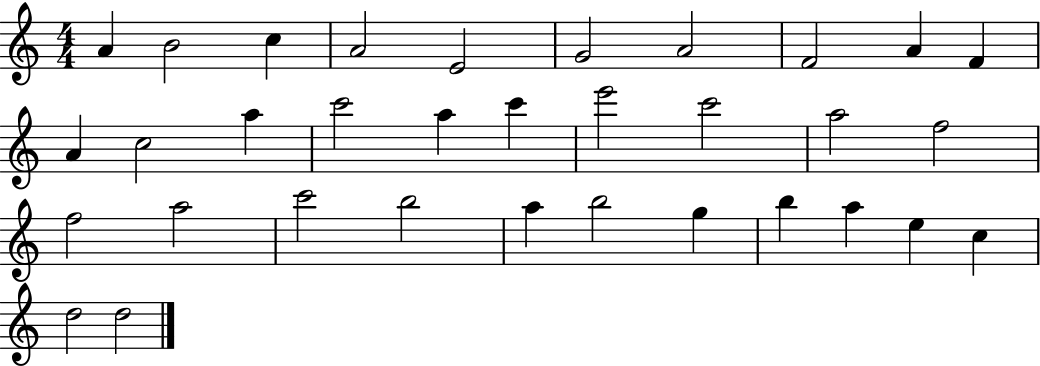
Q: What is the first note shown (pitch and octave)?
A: A4